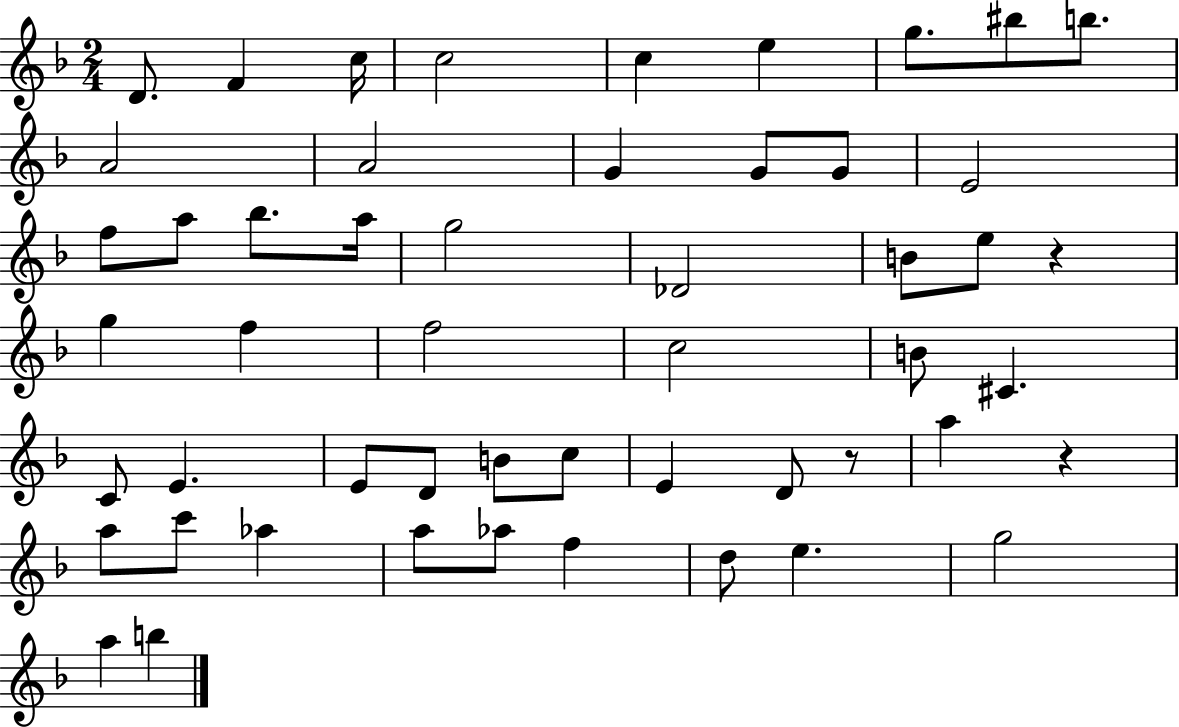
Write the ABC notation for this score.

X:1
T:
M:2/4
L:1/8
K:F
D3/2 F2 c/2 | c4 | c2 e2 | g3/2 ^b =b3/2 |
A4 | A4 | G2 G G | E4 |
f a b3/2 a/2 | g4 | _D4 | =B e z2 |
g2 f2 | f4 | c4 | =B ^C3 |
C E3 | E D =B c | E2 D z | a2 z2 |
a c' _a2 | a _a f2 | d e3 | g4 |
a2 =b2 |]